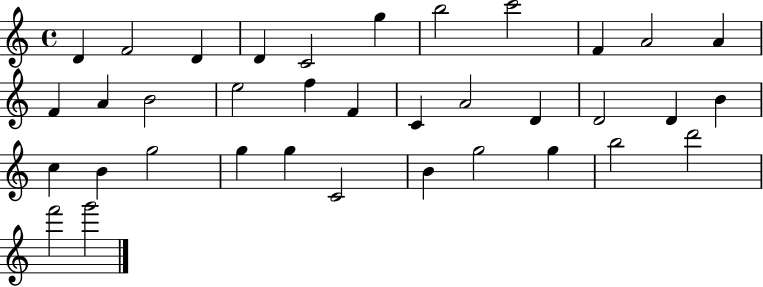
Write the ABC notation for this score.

X:1
T:
M:C
L:1/8
K:C
D2 F4 D2 | D2 C4 g2 | b4 c'4 | F2 A4 A2 |
F2 A2 B4 | e4 f2 F2 | C2 A4 D2 | D4 D2 B2 |
c2 B2 g4 | g2 g2 C4 | B2 g4 g2 | b4 d'4 |
f'4 g'4 |]